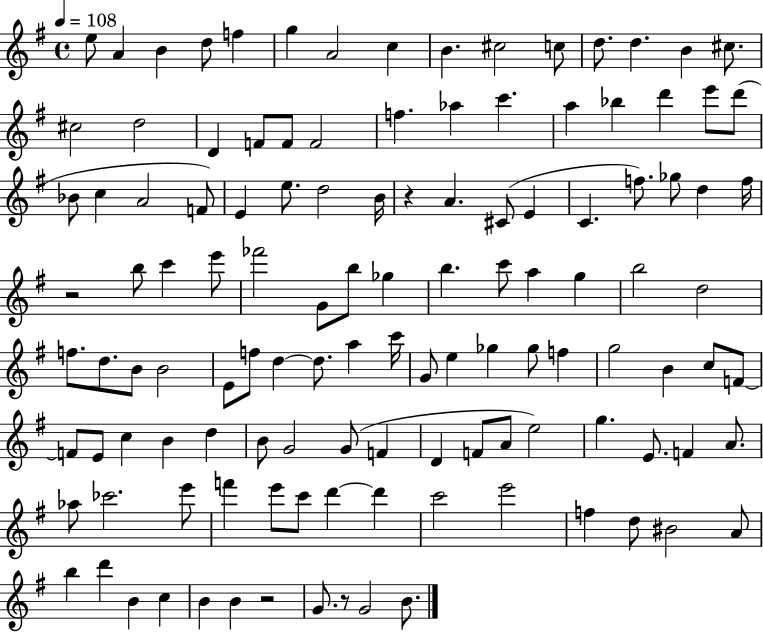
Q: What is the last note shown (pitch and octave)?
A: B4